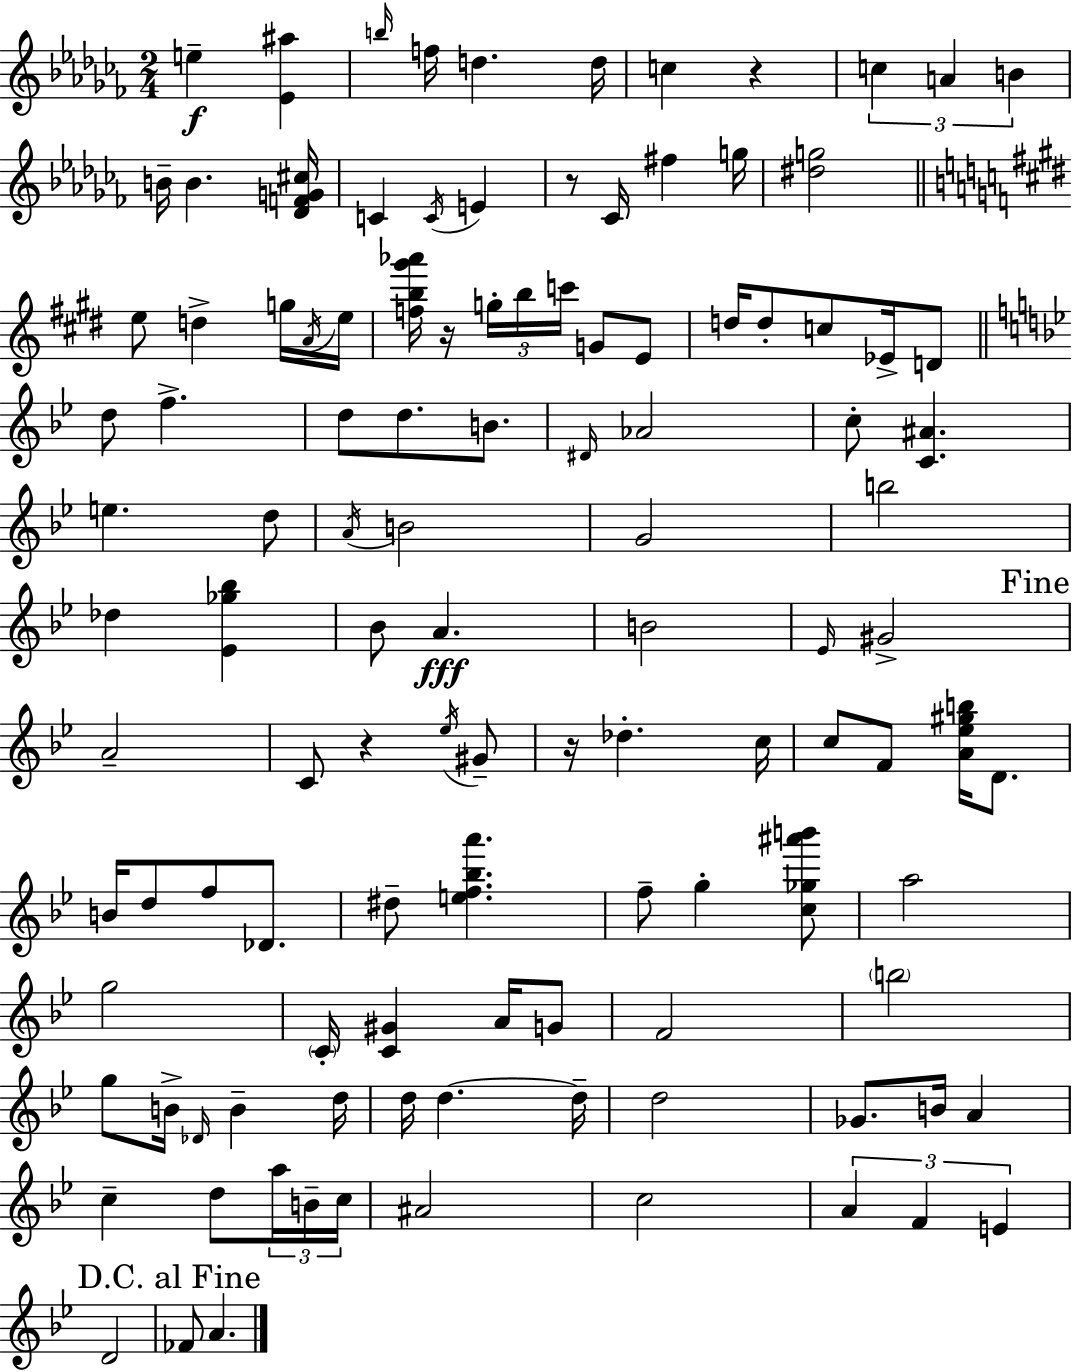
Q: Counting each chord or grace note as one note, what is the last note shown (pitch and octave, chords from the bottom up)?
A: A4